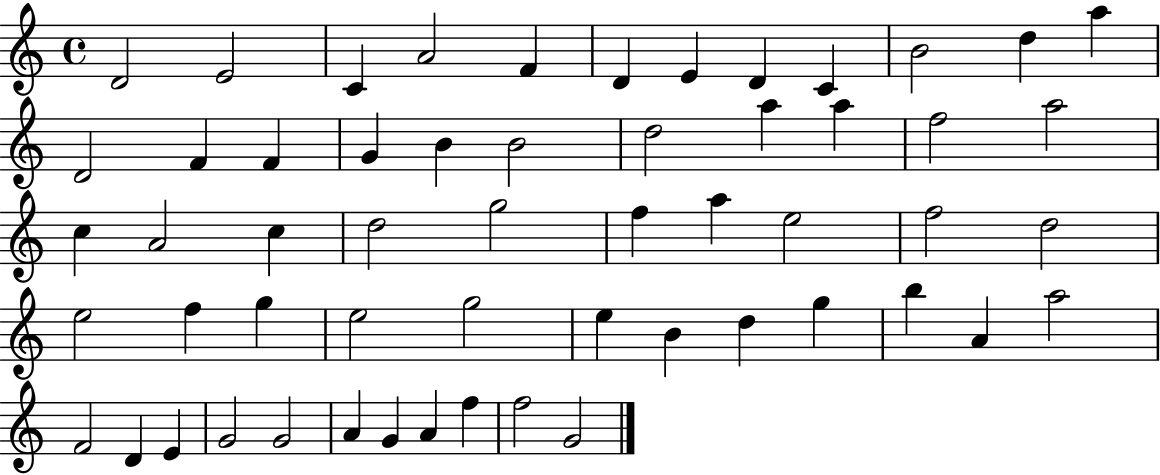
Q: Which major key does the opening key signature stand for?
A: C major